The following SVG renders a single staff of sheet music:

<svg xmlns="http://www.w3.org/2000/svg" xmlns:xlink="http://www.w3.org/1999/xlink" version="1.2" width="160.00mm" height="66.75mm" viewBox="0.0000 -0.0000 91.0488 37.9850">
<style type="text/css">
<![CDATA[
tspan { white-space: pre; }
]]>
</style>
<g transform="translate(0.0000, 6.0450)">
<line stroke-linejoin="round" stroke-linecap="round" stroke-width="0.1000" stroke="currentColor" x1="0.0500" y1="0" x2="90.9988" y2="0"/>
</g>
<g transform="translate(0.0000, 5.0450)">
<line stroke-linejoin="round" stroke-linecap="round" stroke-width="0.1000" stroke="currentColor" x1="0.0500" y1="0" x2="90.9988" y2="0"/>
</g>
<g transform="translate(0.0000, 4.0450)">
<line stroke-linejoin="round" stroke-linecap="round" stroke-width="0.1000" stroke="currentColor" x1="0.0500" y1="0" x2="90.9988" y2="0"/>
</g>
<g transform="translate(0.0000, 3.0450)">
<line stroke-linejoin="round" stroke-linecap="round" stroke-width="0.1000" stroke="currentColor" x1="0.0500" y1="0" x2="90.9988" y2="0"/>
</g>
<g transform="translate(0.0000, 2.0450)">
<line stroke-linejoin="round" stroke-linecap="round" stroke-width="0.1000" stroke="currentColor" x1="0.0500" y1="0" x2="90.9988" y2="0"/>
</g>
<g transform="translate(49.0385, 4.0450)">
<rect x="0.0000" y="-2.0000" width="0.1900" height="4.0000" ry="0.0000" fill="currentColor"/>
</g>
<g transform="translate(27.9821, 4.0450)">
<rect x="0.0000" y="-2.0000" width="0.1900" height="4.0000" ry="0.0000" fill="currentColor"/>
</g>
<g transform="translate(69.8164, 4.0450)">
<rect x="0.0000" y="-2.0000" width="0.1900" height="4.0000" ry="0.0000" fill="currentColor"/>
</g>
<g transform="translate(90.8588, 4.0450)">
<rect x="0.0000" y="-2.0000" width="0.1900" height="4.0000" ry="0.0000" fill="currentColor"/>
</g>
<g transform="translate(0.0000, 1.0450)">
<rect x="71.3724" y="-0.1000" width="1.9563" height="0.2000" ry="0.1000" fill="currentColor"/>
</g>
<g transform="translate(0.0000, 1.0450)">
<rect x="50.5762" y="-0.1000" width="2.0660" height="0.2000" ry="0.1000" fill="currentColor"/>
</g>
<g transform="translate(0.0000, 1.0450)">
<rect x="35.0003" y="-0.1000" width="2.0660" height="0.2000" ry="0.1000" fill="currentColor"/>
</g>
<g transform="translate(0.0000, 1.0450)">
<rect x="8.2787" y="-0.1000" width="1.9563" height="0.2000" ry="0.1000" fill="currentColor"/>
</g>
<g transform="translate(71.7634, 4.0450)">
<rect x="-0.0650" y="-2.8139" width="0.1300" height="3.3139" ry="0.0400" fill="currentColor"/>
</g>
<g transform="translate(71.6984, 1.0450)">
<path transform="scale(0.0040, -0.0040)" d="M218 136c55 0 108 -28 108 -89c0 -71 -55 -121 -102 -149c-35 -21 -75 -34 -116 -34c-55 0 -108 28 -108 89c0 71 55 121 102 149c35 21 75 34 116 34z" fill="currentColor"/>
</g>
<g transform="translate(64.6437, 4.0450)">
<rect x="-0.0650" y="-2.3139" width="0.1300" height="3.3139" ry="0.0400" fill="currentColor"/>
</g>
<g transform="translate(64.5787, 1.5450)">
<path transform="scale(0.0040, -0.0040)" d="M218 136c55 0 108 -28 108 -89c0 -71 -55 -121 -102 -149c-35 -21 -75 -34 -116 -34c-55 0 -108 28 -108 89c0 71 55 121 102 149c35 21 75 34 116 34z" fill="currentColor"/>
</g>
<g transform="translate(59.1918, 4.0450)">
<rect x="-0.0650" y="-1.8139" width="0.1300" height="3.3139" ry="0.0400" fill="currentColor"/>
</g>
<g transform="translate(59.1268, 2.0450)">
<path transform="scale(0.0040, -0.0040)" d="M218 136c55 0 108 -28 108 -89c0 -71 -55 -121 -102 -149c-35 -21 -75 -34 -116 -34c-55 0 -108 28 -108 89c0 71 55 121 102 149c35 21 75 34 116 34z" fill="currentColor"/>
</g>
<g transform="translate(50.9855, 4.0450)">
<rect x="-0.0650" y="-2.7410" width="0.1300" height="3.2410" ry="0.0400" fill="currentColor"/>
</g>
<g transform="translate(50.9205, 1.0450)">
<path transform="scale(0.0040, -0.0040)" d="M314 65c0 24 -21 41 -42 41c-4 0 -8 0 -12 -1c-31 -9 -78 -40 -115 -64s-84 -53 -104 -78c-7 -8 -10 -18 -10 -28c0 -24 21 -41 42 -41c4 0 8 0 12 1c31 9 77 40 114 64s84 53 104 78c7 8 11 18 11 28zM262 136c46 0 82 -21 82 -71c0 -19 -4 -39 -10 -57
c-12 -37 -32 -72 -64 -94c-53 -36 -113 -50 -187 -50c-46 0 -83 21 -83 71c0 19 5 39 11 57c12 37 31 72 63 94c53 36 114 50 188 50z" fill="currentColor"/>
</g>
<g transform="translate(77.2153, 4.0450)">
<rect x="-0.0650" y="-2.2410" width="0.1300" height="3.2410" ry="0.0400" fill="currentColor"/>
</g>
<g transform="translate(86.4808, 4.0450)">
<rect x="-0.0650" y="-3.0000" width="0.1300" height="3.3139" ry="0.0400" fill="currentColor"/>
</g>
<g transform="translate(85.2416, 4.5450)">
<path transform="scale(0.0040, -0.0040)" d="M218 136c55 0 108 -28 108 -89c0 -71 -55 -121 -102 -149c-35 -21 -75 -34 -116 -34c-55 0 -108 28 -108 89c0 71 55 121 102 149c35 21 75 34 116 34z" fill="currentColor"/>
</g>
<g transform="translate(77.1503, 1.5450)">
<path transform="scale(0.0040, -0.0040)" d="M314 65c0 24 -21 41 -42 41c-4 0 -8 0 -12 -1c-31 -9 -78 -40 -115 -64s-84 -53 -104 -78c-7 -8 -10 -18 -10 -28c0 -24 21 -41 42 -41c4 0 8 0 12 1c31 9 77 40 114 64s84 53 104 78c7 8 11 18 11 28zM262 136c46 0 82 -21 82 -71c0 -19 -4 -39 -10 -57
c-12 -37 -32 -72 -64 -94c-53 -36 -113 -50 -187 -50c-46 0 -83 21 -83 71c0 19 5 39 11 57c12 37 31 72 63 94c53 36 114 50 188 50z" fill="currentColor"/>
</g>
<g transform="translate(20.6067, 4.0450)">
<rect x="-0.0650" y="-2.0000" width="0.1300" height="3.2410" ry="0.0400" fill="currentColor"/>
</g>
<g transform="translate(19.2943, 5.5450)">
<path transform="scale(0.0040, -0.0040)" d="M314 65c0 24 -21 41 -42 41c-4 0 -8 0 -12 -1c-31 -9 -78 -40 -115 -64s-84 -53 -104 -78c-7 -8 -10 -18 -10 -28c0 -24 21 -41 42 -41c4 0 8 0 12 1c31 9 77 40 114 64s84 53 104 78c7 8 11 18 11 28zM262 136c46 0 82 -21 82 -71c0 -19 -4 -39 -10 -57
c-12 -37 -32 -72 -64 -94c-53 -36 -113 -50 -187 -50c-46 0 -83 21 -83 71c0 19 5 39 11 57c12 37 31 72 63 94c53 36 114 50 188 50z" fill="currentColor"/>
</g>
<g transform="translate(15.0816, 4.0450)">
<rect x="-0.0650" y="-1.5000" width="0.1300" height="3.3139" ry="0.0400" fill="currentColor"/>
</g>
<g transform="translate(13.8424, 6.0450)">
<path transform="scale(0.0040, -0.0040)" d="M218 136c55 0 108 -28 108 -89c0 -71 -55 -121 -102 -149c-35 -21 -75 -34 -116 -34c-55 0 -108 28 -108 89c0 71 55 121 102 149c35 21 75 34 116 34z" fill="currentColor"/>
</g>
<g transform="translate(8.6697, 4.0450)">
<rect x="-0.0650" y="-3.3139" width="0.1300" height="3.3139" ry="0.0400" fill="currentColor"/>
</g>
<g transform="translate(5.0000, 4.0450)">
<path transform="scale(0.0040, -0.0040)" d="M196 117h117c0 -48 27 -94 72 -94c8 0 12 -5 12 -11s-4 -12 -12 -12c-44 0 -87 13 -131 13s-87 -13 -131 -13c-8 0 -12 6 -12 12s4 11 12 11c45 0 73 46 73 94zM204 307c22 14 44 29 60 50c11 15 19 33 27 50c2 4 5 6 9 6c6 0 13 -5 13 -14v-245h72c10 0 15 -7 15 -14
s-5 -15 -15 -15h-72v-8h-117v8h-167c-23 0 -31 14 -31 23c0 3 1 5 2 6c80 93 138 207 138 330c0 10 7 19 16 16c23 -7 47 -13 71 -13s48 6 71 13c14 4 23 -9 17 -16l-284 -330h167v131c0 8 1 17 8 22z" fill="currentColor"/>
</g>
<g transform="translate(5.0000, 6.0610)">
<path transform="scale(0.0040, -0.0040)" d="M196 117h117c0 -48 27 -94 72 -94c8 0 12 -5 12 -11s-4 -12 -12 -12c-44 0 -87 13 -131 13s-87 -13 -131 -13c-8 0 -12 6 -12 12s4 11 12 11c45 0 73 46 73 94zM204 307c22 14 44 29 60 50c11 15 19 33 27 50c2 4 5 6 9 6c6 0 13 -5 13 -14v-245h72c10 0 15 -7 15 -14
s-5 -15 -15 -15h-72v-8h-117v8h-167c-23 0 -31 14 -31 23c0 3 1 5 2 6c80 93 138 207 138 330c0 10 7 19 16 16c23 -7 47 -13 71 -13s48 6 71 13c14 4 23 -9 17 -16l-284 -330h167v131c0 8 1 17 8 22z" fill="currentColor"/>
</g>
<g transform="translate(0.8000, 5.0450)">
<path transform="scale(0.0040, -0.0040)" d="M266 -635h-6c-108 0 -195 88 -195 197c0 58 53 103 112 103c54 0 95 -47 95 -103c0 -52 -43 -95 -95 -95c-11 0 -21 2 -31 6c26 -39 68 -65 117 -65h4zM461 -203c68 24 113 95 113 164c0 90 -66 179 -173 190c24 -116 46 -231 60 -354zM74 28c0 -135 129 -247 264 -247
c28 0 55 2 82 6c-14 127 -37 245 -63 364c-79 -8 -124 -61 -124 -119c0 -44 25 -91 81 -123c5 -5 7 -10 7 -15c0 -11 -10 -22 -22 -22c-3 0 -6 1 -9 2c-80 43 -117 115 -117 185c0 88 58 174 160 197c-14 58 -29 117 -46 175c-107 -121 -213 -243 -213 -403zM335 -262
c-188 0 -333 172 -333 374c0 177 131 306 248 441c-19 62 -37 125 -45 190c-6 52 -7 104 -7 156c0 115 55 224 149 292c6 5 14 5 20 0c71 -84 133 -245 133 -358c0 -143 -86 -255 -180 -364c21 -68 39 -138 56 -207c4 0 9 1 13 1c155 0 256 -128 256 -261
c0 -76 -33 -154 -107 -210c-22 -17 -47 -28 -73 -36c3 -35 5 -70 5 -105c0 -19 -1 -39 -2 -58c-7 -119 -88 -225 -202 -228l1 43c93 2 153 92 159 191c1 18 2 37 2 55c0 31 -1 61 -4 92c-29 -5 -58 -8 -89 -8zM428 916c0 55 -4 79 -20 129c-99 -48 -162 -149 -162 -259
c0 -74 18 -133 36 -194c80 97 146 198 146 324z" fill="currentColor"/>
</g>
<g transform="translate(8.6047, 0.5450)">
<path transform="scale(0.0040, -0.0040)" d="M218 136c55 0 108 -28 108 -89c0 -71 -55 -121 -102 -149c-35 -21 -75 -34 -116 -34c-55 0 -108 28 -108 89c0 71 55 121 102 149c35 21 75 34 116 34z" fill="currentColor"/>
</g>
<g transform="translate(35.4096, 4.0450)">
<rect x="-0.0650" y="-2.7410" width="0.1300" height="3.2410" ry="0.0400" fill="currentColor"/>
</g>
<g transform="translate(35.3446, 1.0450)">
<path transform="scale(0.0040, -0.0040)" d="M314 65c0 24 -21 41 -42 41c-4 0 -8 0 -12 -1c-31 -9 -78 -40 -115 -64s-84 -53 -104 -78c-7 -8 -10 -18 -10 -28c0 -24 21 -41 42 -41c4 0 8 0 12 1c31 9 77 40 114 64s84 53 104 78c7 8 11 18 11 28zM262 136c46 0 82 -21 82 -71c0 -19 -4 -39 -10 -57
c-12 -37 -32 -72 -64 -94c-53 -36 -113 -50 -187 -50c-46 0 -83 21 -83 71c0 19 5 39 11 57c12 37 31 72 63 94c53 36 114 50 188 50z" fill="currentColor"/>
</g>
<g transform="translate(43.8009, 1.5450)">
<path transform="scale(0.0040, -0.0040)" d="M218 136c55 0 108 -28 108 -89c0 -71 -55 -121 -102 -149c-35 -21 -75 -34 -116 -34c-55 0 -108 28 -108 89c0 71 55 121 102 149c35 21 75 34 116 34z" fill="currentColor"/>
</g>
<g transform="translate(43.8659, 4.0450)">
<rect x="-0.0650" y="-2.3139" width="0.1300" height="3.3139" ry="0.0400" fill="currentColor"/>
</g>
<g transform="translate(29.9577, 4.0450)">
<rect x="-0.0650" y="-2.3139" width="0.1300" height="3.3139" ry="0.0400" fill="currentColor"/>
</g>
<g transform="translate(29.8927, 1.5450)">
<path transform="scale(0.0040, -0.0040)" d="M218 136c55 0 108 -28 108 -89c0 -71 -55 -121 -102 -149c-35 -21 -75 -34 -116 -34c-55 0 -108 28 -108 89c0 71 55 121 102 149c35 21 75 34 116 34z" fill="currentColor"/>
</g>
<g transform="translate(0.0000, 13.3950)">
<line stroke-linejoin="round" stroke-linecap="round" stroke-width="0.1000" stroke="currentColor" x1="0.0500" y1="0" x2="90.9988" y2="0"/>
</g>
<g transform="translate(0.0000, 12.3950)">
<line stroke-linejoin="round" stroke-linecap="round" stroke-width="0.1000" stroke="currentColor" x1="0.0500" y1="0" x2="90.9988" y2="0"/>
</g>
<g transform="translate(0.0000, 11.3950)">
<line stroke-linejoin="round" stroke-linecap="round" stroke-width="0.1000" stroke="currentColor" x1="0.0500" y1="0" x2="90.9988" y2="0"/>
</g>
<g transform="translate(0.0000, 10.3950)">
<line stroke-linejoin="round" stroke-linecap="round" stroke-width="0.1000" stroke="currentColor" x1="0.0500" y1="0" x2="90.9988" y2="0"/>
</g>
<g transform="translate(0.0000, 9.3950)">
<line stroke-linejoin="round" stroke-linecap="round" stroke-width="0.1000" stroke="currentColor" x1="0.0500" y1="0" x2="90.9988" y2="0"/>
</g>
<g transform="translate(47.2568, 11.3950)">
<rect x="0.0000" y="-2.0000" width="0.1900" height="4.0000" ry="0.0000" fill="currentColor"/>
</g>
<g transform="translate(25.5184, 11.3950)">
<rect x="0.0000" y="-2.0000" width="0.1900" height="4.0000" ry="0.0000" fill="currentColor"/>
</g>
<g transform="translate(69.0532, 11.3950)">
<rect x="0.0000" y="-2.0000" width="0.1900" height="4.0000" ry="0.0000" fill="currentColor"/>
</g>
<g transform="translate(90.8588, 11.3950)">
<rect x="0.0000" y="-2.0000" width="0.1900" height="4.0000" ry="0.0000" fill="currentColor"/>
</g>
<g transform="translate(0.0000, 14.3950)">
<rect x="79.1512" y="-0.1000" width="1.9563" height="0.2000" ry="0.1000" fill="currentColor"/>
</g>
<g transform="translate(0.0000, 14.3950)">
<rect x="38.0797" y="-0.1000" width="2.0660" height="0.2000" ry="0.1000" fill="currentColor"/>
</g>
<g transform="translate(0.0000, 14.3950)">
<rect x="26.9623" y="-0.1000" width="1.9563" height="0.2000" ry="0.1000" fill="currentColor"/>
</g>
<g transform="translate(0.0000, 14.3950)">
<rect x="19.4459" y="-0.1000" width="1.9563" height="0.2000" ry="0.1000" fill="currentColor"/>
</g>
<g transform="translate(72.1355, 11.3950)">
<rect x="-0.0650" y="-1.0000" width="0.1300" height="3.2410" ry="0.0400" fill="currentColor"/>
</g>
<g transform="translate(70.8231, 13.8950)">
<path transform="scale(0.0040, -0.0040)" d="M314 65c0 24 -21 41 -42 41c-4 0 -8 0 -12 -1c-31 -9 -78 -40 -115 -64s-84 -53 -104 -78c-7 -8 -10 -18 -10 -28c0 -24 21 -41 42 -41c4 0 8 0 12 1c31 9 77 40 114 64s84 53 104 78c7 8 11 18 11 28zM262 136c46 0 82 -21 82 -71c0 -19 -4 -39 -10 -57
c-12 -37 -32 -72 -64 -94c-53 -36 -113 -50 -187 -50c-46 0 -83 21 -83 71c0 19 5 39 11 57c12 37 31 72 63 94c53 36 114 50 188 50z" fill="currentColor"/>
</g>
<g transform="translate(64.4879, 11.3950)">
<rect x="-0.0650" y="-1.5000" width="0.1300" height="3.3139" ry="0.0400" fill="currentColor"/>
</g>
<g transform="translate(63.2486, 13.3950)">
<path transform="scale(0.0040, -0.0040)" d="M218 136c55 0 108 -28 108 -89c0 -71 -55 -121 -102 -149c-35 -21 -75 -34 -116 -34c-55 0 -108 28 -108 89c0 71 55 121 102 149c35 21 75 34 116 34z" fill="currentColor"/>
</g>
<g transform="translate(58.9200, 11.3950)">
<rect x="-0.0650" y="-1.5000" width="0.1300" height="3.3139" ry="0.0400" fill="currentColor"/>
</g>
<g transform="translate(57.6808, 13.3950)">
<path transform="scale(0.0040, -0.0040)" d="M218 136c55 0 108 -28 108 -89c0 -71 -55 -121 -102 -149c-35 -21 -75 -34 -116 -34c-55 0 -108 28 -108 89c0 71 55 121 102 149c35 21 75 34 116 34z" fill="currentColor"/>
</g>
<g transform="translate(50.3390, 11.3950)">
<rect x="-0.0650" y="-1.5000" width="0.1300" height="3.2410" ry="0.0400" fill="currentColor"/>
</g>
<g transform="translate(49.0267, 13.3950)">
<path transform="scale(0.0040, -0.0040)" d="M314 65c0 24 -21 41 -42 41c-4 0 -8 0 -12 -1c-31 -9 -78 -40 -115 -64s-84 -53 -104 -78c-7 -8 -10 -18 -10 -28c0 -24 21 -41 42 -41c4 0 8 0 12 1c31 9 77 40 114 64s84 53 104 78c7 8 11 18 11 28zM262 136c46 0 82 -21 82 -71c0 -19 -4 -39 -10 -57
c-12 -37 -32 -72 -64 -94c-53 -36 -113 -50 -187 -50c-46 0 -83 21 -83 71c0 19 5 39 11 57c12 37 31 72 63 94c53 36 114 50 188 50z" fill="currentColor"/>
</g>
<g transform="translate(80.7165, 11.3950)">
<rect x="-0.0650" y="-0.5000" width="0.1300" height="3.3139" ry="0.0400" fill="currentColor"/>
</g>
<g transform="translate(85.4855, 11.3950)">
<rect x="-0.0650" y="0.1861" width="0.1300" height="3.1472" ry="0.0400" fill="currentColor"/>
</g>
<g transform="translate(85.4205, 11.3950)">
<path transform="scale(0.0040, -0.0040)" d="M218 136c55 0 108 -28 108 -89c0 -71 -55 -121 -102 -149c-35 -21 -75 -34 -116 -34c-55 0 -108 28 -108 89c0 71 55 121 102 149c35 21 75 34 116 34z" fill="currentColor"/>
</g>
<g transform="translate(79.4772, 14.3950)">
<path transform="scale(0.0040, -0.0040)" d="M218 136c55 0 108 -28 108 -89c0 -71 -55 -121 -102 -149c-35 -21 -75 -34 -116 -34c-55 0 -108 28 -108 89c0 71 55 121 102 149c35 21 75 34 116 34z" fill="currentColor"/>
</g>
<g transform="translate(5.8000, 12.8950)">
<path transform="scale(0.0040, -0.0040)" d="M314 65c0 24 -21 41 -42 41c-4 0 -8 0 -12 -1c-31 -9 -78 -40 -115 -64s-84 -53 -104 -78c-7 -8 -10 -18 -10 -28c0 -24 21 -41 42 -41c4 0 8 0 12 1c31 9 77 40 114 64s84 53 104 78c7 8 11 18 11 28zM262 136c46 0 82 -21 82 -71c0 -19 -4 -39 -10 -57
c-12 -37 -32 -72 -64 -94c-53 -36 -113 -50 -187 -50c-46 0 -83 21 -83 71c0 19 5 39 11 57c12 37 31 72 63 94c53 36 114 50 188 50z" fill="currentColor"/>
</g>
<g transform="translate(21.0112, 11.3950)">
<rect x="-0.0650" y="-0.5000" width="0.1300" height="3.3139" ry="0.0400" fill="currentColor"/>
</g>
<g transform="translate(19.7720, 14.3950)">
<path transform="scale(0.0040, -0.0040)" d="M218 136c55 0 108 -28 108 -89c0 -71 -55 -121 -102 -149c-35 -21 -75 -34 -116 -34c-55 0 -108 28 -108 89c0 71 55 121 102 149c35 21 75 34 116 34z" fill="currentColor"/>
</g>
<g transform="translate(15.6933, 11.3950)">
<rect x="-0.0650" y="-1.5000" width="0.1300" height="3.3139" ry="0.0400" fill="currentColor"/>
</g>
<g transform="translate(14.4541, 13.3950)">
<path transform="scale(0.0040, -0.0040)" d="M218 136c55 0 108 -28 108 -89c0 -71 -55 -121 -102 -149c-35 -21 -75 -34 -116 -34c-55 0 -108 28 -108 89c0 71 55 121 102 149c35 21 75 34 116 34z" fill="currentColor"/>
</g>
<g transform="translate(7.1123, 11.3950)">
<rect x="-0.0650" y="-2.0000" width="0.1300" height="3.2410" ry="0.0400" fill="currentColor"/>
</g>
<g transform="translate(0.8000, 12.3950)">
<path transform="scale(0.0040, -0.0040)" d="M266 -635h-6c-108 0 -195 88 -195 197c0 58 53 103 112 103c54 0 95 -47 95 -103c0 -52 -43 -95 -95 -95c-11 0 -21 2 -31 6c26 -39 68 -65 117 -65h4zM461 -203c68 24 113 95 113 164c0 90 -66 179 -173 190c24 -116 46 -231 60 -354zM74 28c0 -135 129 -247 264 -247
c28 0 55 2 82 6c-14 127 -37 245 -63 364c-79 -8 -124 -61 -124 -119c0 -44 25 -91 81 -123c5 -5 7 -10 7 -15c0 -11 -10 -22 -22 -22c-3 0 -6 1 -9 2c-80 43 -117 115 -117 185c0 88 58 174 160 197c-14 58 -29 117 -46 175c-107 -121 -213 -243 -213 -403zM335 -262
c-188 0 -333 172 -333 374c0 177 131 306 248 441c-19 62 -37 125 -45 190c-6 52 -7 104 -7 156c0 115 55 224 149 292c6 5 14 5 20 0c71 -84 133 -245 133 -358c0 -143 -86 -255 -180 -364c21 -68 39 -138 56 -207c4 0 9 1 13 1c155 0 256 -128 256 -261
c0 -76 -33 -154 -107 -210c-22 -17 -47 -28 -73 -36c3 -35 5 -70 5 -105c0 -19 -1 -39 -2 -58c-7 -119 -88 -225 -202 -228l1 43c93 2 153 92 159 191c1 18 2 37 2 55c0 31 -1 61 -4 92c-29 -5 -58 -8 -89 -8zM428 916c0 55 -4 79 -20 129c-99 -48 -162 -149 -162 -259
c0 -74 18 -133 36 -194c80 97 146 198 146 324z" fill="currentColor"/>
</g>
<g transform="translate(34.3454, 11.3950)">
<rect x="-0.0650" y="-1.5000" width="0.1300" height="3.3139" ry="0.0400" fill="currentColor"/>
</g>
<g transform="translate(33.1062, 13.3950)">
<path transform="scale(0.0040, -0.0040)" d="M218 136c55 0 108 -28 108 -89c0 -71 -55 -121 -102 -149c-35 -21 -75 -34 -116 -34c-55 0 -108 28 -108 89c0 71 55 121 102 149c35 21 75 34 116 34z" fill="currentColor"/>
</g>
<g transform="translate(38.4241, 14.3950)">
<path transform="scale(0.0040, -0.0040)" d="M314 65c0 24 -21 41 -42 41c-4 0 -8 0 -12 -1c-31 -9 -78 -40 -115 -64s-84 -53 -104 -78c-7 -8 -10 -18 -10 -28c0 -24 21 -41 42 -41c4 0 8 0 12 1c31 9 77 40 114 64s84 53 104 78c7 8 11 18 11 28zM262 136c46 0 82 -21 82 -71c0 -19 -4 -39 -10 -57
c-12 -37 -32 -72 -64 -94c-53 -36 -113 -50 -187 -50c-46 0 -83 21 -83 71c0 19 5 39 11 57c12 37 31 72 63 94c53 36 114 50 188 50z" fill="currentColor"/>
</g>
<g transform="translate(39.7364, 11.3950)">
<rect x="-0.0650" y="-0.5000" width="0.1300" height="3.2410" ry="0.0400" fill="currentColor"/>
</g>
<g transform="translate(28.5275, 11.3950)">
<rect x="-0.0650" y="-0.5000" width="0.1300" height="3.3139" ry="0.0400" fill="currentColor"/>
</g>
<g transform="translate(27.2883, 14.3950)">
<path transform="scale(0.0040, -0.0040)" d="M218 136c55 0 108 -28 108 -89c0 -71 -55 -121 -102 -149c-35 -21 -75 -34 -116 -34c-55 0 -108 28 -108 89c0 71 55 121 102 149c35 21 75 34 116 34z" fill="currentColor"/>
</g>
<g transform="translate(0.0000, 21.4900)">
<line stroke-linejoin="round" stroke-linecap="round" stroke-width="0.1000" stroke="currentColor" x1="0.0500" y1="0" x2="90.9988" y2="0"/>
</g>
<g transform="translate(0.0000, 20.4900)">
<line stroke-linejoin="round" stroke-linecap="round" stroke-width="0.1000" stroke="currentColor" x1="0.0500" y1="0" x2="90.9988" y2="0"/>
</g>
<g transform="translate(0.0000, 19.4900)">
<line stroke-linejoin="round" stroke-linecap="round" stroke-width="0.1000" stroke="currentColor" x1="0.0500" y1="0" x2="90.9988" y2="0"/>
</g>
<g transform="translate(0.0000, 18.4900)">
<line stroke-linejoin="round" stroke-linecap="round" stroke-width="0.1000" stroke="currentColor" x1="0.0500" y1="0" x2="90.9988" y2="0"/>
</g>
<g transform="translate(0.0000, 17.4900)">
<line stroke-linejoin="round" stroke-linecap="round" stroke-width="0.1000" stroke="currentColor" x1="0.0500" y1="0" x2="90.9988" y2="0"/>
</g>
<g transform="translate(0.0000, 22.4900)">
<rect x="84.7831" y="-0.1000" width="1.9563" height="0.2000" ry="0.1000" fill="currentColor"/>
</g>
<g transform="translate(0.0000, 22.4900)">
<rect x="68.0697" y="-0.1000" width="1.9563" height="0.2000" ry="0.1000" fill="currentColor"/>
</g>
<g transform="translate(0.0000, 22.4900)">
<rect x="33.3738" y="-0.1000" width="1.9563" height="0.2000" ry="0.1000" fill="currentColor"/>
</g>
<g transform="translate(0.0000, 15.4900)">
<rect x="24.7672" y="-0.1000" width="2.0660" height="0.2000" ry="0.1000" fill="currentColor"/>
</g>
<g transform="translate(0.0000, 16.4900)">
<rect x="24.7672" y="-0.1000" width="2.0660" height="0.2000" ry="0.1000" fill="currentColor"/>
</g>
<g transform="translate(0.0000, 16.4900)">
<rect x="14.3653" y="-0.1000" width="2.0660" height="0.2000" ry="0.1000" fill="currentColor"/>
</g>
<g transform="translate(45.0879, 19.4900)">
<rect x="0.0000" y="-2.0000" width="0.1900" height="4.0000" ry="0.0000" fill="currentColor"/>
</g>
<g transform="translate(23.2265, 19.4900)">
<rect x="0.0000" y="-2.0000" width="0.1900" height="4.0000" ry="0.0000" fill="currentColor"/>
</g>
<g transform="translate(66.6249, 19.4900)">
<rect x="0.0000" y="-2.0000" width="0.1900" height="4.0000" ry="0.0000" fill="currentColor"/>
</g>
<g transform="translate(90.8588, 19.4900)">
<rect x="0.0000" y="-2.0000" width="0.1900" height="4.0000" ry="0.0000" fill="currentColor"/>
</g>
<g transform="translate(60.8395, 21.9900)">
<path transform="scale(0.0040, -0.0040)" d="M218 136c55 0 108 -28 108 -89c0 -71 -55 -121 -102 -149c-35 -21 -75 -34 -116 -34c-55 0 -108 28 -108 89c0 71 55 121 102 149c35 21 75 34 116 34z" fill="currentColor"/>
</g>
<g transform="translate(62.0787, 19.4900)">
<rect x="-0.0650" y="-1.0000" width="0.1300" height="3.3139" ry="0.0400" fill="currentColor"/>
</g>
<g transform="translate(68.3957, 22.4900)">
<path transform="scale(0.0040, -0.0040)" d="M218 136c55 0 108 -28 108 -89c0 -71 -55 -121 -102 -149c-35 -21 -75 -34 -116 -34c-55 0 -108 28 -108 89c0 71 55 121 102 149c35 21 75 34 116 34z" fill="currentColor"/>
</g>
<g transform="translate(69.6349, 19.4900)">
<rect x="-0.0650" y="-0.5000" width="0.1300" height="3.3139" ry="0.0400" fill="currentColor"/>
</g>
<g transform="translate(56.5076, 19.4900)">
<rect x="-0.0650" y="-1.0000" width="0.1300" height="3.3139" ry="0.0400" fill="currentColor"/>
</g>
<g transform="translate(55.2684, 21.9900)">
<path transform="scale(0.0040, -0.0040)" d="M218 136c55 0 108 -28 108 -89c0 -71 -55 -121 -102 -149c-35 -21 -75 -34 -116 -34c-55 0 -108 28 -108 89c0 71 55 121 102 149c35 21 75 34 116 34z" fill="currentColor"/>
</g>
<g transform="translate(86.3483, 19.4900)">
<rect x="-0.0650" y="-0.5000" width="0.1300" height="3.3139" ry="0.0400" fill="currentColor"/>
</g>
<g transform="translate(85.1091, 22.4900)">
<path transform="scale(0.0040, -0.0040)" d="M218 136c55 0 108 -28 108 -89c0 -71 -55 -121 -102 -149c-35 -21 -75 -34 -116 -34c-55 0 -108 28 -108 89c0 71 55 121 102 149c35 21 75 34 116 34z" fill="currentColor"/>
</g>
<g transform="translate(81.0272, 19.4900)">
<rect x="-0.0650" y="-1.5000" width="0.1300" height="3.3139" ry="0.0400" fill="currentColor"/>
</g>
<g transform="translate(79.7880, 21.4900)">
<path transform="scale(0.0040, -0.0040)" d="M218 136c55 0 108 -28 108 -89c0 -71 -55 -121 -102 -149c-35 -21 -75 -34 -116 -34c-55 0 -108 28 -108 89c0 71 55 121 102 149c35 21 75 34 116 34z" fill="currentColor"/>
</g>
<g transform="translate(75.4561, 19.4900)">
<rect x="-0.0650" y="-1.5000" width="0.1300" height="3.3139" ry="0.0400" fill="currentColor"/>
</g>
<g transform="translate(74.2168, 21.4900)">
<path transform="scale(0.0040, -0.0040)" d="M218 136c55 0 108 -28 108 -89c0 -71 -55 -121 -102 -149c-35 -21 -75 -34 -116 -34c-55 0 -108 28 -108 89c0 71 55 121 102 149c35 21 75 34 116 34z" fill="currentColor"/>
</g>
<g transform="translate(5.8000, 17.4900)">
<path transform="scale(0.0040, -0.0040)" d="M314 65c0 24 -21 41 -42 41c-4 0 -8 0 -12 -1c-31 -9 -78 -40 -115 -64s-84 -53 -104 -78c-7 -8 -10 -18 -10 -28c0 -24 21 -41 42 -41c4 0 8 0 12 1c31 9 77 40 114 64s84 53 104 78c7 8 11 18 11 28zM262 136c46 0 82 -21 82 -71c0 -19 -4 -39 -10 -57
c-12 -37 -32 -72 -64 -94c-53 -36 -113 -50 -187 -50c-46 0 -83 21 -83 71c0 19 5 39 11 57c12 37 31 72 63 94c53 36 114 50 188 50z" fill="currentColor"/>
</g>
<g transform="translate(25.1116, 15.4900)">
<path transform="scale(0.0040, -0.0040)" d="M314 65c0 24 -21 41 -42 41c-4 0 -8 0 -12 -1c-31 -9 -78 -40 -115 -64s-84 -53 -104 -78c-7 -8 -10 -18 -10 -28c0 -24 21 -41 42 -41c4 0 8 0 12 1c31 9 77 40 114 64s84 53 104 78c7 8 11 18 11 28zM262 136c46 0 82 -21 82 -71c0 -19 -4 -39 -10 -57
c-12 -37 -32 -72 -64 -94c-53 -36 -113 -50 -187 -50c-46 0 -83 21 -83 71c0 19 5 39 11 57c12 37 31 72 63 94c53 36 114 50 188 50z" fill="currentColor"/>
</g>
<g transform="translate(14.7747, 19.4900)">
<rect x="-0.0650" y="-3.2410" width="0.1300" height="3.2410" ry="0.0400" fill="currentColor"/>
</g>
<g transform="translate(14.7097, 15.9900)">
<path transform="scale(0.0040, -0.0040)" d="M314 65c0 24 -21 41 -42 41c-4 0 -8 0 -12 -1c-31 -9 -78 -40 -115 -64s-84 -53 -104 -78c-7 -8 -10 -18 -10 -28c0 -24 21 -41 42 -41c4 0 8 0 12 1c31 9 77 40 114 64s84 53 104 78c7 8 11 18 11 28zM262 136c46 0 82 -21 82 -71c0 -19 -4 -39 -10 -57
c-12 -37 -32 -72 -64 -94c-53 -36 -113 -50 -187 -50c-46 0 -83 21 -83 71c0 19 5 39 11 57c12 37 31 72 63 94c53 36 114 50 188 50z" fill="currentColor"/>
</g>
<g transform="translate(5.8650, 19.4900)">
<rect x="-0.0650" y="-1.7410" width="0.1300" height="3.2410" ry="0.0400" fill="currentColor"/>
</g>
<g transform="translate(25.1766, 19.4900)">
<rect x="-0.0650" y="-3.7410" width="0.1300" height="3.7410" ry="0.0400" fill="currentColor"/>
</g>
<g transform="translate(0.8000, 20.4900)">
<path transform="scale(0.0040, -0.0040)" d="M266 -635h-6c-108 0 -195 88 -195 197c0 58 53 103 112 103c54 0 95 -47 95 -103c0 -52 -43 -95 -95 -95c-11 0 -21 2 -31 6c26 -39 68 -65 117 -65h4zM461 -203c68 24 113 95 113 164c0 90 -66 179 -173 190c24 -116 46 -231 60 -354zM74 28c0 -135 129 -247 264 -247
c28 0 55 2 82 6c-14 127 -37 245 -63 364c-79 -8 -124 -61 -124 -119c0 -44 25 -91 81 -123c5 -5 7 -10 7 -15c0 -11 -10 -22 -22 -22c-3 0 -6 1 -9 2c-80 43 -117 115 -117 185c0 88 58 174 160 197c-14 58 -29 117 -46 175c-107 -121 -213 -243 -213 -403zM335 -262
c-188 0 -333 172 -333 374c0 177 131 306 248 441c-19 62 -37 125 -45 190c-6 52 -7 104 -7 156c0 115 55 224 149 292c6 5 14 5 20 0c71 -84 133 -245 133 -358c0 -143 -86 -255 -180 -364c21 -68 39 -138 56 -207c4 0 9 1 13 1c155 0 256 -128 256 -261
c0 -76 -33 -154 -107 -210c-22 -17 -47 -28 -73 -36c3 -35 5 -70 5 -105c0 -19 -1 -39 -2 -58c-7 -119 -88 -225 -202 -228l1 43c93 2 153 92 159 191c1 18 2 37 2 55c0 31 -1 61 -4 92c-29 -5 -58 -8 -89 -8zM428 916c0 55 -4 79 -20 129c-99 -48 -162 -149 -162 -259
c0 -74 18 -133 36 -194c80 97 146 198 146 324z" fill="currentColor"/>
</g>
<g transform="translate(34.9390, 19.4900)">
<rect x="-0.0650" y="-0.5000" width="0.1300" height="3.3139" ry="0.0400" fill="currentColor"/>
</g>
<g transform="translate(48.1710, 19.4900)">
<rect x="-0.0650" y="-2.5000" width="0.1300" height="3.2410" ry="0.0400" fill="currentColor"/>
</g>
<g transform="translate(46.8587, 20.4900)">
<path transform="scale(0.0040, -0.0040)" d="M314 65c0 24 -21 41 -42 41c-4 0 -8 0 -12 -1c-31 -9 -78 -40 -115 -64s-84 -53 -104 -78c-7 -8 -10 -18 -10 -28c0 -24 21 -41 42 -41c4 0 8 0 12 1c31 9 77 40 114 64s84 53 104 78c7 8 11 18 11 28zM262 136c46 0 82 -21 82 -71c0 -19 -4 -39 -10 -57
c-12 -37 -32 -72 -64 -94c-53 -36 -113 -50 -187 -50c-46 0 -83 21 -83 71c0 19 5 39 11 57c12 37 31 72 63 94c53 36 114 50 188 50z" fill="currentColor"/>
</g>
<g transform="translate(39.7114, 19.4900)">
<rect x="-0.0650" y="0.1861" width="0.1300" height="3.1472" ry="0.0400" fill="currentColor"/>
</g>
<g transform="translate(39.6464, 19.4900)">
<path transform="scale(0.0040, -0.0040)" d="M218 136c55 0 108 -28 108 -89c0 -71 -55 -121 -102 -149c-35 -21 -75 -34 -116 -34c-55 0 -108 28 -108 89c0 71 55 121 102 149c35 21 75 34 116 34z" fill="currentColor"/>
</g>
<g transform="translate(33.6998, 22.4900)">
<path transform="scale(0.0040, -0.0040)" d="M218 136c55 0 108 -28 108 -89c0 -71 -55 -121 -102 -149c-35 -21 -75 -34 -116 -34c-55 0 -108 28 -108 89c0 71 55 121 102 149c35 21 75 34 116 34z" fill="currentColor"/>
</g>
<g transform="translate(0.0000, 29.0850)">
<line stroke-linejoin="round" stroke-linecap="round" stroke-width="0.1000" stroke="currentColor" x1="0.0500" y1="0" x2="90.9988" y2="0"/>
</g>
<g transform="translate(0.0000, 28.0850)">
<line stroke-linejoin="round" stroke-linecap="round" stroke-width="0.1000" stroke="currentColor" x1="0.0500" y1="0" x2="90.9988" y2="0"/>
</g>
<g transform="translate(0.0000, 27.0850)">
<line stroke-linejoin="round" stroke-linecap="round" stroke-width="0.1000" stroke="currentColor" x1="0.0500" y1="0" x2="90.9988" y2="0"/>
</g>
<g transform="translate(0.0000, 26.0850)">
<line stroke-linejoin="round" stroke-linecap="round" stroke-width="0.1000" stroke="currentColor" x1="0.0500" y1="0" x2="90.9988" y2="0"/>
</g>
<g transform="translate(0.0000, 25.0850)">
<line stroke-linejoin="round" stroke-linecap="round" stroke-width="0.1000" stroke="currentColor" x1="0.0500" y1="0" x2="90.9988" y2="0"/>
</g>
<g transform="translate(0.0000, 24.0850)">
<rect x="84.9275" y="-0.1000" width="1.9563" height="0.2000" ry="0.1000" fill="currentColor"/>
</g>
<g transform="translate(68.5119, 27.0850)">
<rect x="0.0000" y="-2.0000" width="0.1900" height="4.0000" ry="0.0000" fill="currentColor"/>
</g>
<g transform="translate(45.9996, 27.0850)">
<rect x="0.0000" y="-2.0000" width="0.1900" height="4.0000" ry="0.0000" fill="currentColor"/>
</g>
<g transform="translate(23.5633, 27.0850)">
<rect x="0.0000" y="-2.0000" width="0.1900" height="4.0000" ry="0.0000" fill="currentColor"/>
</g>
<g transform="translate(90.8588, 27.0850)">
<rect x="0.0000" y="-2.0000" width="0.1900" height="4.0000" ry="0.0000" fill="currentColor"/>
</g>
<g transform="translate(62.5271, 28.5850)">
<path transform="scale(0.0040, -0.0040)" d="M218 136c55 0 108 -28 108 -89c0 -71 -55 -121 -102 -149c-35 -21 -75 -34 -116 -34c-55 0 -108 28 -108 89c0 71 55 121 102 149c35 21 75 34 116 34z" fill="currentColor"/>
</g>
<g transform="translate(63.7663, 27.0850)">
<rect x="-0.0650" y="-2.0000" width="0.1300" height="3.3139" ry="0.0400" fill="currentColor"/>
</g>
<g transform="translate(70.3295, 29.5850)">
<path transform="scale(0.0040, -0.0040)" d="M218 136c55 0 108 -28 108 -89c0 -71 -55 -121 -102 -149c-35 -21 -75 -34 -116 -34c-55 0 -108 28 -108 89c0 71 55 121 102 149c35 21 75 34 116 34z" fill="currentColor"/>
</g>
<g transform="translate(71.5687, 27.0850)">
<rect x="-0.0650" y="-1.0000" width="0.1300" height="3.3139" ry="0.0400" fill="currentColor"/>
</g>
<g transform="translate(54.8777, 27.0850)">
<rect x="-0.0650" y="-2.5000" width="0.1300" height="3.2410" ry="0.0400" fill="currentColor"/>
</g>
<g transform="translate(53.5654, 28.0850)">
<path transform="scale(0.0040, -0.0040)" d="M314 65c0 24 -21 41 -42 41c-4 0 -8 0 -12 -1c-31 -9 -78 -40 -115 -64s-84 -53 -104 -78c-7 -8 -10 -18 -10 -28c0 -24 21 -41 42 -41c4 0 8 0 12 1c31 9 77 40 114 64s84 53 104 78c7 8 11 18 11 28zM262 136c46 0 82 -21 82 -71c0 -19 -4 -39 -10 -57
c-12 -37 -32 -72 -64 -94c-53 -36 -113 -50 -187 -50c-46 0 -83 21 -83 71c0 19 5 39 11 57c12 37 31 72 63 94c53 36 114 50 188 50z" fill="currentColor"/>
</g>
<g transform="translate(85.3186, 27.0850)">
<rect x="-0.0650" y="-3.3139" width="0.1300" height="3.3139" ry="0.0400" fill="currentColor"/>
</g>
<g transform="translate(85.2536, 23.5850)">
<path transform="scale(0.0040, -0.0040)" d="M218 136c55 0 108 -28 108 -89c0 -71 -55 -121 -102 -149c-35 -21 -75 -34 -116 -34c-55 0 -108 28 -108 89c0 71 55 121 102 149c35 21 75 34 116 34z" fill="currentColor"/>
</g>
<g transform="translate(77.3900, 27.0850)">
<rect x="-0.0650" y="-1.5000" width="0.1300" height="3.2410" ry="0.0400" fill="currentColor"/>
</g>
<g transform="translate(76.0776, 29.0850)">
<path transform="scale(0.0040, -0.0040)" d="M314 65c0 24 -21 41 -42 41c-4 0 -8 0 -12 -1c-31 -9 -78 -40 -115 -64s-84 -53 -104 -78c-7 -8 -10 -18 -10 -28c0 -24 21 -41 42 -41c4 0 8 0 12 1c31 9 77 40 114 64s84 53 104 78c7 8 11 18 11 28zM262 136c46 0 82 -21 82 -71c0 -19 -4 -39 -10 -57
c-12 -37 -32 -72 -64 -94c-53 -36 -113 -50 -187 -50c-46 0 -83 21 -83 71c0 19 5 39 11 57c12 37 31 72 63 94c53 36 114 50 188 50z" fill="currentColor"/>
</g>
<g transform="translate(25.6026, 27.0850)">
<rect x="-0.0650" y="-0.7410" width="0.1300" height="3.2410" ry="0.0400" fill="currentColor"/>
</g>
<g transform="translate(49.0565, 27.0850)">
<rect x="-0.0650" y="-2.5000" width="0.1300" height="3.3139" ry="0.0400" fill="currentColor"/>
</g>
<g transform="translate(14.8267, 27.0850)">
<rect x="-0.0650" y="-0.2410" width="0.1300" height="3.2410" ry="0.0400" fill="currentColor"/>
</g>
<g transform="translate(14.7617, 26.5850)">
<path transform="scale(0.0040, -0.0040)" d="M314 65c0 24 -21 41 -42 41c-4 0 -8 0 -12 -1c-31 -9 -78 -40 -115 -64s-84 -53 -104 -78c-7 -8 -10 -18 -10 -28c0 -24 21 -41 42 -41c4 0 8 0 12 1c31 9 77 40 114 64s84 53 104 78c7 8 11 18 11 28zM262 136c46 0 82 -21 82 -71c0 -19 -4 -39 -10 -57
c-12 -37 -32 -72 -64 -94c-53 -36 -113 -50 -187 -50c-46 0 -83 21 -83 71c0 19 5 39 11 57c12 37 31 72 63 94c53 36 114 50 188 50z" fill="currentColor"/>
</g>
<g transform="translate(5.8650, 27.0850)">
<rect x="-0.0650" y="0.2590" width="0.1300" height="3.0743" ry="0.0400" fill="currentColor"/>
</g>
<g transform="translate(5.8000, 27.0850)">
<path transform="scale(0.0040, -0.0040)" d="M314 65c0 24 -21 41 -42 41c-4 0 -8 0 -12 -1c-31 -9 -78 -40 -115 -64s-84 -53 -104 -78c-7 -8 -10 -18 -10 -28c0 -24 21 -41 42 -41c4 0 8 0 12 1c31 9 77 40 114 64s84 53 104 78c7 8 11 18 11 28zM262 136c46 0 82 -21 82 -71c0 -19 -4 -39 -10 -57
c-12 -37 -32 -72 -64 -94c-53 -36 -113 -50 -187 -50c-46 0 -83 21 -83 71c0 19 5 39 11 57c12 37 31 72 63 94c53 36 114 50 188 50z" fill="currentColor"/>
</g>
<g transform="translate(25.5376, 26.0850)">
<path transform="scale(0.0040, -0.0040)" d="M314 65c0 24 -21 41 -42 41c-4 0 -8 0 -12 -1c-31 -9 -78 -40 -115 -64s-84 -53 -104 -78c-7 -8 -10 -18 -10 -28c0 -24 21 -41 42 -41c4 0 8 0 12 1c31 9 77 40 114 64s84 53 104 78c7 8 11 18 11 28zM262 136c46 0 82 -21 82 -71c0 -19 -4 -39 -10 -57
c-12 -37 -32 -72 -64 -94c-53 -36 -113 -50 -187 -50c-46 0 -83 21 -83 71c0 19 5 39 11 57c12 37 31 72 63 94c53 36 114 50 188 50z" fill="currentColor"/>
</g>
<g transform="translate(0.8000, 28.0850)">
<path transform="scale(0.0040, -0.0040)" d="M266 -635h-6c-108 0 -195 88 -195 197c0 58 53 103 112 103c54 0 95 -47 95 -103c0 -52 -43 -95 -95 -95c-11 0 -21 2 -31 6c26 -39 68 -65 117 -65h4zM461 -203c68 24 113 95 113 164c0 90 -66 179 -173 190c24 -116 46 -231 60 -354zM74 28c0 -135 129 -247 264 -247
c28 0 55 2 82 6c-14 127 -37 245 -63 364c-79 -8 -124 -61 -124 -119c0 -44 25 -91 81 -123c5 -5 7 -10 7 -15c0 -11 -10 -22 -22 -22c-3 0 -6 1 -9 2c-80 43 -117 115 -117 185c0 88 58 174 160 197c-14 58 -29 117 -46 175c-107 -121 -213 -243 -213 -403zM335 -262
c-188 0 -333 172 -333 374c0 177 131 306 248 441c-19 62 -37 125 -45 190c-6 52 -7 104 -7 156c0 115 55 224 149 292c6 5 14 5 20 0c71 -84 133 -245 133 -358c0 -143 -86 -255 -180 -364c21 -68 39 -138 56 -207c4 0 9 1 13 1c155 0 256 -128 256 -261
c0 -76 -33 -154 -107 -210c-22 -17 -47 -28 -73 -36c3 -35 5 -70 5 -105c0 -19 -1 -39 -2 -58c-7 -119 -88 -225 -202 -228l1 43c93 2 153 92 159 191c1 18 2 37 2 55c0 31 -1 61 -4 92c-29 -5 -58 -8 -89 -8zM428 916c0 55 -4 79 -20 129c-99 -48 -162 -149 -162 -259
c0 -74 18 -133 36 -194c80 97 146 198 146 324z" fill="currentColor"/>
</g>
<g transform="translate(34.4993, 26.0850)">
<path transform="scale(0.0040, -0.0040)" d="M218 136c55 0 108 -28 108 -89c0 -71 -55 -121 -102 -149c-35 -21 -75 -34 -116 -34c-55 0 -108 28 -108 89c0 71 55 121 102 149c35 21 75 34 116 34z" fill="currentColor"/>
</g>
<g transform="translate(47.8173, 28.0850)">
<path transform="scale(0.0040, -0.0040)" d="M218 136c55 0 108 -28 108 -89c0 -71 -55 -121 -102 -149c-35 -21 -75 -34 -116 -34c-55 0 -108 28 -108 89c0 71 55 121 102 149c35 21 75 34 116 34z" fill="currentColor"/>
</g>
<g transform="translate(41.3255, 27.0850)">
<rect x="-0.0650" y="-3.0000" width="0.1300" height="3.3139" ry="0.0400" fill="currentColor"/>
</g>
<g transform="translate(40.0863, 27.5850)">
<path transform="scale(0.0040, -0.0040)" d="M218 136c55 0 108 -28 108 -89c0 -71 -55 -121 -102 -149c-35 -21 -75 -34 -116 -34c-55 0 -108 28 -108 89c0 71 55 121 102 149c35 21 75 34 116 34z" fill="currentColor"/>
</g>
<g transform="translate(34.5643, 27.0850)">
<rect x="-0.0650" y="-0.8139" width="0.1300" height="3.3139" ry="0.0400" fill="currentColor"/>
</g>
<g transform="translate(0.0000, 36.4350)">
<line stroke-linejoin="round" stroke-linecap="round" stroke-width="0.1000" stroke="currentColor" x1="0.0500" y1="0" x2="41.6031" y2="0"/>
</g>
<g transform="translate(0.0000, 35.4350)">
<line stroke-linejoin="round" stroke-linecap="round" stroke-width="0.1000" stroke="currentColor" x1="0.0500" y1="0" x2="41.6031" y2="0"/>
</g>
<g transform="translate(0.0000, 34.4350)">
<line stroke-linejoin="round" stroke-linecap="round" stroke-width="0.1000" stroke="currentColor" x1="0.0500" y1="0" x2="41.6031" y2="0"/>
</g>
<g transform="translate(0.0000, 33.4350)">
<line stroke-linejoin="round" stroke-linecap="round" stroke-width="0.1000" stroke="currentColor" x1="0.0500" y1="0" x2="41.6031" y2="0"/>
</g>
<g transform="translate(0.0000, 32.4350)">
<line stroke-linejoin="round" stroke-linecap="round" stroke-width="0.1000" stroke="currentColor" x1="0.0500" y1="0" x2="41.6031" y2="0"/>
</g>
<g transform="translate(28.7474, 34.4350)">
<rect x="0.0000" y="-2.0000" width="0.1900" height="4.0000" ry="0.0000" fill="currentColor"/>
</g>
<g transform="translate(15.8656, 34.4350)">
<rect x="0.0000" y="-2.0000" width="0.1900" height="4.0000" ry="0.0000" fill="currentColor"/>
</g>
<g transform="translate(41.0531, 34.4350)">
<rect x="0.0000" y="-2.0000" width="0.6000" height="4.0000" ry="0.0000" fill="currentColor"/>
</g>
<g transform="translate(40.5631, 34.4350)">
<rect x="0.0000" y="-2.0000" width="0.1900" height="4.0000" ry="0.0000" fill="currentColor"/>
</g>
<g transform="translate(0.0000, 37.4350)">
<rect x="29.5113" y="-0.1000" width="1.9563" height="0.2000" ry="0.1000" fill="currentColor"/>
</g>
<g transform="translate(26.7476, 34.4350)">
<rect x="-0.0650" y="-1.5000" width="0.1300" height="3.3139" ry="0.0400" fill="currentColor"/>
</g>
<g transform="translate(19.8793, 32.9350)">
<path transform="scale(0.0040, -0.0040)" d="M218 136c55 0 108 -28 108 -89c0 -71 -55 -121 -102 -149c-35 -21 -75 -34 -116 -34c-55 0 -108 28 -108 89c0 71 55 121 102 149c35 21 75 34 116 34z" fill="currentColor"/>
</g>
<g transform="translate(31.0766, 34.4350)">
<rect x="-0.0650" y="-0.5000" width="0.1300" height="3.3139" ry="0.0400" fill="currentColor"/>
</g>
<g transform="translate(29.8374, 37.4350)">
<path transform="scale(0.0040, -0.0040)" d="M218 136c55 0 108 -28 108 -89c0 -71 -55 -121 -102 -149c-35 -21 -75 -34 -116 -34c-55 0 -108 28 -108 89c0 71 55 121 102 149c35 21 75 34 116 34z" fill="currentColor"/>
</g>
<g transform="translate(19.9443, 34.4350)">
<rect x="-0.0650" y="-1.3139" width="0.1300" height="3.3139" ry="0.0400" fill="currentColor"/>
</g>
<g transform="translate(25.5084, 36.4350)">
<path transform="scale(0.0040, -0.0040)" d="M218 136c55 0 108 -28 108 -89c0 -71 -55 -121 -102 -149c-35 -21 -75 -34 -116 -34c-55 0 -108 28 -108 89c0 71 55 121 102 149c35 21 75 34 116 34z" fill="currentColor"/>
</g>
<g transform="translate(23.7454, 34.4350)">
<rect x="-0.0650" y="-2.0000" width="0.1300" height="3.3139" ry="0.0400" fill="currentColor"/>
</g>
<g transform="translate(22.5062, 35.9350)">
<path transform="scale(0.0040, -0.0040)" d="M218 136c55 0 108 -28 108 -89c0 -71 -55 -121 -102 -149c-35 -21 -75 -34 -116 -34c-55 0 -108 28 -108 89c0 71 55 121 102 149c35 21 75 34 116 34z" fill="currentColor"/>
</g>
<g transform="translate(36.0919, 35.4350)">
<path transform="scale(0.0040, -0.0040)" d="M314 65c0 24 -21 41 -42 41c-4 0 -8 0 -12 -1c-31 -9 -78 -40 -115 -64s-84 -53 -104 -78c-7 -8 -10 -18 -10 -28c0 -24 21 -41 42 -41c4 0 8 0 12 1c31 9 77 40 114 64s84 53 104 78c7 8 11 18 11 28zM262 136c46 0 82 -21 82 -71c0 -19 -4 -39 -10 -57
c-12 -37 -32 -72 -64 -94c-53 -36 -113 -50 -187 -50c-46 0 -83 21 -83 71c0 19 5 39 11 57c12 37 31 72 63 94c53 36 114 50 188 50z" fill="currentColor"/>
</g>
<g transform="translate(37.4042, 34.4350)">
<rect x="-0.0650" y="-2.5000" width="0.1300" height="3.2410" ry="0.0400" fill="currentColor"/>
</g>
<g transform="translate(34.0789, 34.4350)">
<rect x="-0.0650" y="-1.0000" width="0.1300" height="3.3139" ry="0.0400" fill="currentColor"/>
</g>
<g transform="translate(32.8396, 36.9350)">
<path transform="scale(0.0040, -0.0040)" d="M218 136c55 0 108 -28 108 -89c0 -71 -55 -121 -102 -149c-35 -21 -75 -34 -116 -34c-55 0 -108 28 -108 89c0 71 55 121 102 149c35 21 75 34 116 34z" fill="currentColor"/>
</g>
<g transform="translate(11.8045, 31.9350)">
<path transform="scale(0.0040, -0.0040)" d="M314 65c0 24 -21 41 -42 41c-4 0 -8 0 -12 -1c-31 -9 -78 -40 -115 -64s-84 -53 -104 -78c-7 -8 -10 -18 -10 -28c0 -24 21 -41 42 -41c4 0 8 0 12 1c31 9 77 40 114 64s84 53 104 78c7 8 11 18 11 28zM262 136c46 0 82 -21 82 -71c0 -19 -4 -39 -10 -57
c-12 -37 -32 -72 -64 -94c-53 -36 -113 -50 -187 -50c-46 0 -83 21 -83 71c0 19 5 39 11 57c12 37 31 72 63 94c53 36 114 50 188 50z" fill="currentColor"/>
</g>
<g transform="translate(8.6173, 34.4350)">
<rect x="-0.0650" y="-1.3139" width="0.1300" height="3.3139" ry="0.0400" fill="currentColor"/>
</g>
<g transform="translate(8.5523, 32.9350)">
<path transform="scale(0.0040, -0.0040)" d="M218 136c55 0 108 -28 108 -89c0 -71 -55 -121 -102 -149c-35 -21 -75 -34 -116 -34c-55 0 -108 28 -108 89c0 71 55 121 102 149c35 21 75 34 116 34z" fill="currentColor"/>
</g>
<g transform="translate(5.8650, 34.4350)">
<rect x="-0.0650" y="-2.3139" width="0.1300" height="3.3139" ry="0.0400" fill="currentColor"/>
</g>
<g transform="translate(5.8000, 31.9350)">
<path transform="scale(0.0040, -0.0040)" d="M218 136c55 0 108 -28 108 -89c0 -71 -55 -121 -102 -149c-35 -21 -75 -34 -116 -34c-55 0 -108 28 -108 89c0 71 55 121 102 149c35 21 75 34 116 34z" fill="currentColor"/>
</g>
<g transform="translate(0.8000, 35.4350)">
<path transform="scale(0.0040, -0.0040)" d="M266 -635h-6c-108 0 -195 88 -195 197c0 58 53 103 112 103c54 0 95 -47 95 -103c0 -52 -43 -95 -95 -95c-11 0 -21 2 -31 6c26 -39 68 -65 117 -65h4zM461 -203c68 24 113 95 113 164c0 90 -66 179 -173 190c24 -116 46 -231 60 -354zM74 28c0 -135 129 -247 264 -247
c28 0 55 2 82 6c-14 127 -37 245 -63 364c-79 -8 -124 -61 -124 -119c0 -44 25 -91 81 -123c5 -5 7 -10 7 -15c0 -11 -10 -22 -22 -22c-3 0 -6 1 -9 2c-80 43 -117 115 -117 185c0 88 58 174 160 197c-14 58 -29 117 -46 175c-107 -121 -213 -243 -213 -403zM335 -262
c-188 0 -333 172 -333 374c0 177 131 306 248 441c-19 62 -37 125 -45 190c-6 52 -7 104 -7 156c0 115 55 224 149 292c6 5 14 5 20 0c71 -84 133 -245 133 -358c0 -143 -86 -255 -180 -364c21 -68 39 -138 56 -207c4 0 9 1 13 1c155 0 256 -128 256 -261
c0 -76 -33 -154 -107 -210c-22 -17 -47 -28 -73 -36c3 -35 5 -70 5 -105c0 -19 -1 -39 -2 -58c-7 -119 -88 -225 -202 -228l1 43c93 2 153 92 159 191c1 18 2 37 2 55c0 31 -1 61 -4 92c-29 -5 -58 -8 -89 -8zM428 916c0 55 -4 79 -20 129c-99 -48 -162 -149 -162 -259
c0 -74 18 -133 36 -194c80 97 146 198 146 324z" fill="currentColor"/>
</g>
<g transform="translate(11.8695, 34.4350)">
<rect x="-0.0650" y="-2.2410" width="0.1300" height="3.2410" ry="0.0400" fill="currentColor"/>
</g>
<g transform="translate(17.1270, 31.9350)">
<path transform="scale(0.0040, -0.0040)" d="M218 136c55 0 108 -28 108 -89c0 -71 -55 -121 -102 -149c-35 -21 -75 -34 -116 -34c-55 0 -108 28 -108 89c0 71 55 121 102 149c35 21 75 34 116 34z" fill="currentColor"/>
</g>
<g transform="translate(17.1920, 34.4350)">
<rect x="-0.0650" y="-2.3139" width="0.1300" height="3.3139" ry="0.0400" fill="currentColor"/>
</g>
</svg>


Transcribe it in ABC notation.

X:1
T:
M:4/4
L:1/8
K:C
b2 E2 F4 | g2 a4 g2 | a4 f2 g2 | a2 g4 A2 |
F4 E2 C2 | C2 E2 C4 | E4 E2 E2 | D4 C2 B2 |
f4 b4 | c'4 C2 B2 | G4 D2 D2 | C2 E2 E2 C2 |
B4 c4 | d4 d2 A2 | G2 G4 F2 | D2 E4 b2 |
g2 e2 g4 | g2 e2 F2 E2 | C2 D2 G4 |]